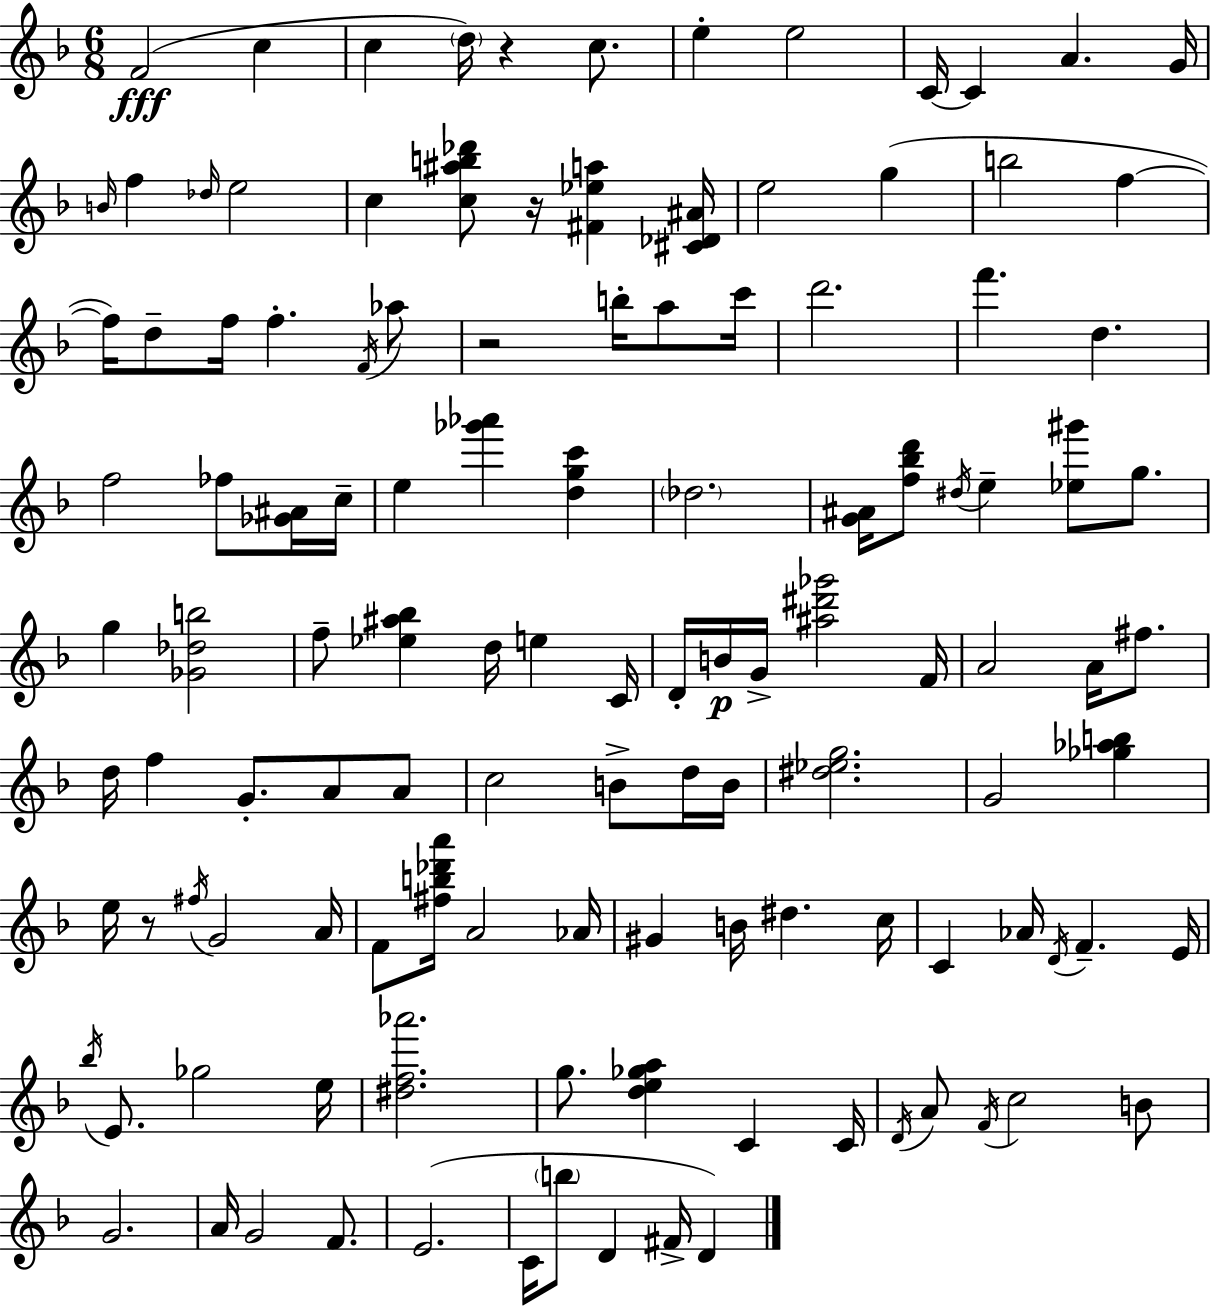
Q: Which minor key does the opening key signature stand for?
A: D minor